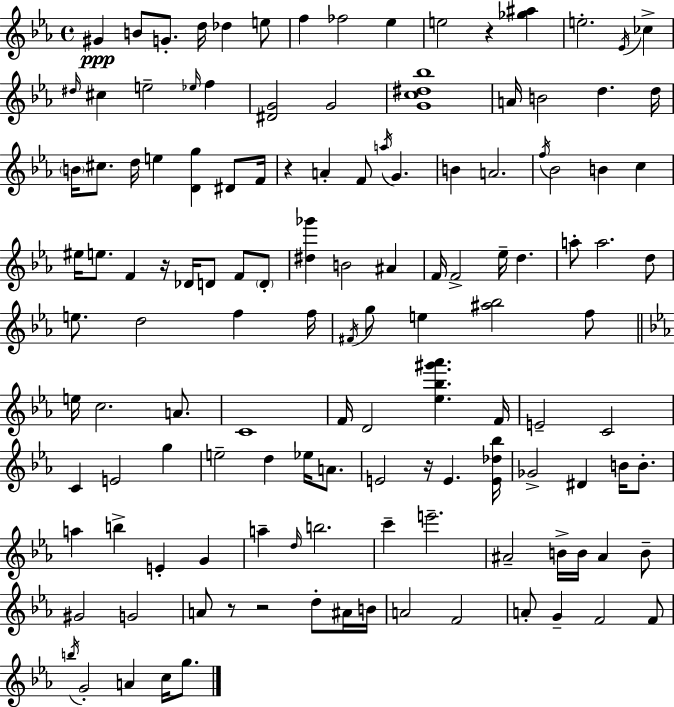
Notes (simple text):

G#4/q B4/e G4/e. D5/s Db5/q E5/e F5/q Fb5/h Eb5/q E5/h R/q [Gb5,A#5]/q E5/h. {Eb4/s} Cb5/q {D#5/s} C#5/q E5/h {Eb5/s} F5/q [D#4,G4]/h G4/h [G4,C5,D#5,Bb5]/w A4/s B4/h D5/q. D5/s B4/s C#5/e. D5/s E5/q [D4,G5]/q D#4/e F4/s R/q A4/q F4/e {A5/s} G4/q. B4/q A4/h. {F5/s} Bb4/h B4/q C5/q E#5/s E5/e. F4/q R/s Db4/s D4/e F4/e D4/e [D#5,Gb6]/q B4/h A#4/q F4/s F4/h Eb5/s D5/q. A5/e A5/h. D5/e E5/e. D5/h F5/q F5/s {F#4/s} G5/e E5/q [A#5,Bb5]/h F5/e E5/s C5/h. A4/e. C4/w F4/s D4/h [Eb5,Bb5,G#6,Ab6]/q. F4/s E4/h C4/h C4/q E4/h G5/q E5/h D5/q Eb5/s A4/e. E4/h R/s E4/q. [E4,Db5,Bb5]/s Gb4/h D#4/q B4/s B4/e. A5/q B5/q E4/q G4/q A5/q {D5/s} B5/h. C6/q E6/h. A#4/h B4/s B4/s A#4/q B4/e G#4/h G4/h A4/e R/e R/h D5/e A#4/s B4/s A4/h F4/h A4/e G4/q F4/h F4/e {B5/s} G4/h A4/q C5/s G5/e.